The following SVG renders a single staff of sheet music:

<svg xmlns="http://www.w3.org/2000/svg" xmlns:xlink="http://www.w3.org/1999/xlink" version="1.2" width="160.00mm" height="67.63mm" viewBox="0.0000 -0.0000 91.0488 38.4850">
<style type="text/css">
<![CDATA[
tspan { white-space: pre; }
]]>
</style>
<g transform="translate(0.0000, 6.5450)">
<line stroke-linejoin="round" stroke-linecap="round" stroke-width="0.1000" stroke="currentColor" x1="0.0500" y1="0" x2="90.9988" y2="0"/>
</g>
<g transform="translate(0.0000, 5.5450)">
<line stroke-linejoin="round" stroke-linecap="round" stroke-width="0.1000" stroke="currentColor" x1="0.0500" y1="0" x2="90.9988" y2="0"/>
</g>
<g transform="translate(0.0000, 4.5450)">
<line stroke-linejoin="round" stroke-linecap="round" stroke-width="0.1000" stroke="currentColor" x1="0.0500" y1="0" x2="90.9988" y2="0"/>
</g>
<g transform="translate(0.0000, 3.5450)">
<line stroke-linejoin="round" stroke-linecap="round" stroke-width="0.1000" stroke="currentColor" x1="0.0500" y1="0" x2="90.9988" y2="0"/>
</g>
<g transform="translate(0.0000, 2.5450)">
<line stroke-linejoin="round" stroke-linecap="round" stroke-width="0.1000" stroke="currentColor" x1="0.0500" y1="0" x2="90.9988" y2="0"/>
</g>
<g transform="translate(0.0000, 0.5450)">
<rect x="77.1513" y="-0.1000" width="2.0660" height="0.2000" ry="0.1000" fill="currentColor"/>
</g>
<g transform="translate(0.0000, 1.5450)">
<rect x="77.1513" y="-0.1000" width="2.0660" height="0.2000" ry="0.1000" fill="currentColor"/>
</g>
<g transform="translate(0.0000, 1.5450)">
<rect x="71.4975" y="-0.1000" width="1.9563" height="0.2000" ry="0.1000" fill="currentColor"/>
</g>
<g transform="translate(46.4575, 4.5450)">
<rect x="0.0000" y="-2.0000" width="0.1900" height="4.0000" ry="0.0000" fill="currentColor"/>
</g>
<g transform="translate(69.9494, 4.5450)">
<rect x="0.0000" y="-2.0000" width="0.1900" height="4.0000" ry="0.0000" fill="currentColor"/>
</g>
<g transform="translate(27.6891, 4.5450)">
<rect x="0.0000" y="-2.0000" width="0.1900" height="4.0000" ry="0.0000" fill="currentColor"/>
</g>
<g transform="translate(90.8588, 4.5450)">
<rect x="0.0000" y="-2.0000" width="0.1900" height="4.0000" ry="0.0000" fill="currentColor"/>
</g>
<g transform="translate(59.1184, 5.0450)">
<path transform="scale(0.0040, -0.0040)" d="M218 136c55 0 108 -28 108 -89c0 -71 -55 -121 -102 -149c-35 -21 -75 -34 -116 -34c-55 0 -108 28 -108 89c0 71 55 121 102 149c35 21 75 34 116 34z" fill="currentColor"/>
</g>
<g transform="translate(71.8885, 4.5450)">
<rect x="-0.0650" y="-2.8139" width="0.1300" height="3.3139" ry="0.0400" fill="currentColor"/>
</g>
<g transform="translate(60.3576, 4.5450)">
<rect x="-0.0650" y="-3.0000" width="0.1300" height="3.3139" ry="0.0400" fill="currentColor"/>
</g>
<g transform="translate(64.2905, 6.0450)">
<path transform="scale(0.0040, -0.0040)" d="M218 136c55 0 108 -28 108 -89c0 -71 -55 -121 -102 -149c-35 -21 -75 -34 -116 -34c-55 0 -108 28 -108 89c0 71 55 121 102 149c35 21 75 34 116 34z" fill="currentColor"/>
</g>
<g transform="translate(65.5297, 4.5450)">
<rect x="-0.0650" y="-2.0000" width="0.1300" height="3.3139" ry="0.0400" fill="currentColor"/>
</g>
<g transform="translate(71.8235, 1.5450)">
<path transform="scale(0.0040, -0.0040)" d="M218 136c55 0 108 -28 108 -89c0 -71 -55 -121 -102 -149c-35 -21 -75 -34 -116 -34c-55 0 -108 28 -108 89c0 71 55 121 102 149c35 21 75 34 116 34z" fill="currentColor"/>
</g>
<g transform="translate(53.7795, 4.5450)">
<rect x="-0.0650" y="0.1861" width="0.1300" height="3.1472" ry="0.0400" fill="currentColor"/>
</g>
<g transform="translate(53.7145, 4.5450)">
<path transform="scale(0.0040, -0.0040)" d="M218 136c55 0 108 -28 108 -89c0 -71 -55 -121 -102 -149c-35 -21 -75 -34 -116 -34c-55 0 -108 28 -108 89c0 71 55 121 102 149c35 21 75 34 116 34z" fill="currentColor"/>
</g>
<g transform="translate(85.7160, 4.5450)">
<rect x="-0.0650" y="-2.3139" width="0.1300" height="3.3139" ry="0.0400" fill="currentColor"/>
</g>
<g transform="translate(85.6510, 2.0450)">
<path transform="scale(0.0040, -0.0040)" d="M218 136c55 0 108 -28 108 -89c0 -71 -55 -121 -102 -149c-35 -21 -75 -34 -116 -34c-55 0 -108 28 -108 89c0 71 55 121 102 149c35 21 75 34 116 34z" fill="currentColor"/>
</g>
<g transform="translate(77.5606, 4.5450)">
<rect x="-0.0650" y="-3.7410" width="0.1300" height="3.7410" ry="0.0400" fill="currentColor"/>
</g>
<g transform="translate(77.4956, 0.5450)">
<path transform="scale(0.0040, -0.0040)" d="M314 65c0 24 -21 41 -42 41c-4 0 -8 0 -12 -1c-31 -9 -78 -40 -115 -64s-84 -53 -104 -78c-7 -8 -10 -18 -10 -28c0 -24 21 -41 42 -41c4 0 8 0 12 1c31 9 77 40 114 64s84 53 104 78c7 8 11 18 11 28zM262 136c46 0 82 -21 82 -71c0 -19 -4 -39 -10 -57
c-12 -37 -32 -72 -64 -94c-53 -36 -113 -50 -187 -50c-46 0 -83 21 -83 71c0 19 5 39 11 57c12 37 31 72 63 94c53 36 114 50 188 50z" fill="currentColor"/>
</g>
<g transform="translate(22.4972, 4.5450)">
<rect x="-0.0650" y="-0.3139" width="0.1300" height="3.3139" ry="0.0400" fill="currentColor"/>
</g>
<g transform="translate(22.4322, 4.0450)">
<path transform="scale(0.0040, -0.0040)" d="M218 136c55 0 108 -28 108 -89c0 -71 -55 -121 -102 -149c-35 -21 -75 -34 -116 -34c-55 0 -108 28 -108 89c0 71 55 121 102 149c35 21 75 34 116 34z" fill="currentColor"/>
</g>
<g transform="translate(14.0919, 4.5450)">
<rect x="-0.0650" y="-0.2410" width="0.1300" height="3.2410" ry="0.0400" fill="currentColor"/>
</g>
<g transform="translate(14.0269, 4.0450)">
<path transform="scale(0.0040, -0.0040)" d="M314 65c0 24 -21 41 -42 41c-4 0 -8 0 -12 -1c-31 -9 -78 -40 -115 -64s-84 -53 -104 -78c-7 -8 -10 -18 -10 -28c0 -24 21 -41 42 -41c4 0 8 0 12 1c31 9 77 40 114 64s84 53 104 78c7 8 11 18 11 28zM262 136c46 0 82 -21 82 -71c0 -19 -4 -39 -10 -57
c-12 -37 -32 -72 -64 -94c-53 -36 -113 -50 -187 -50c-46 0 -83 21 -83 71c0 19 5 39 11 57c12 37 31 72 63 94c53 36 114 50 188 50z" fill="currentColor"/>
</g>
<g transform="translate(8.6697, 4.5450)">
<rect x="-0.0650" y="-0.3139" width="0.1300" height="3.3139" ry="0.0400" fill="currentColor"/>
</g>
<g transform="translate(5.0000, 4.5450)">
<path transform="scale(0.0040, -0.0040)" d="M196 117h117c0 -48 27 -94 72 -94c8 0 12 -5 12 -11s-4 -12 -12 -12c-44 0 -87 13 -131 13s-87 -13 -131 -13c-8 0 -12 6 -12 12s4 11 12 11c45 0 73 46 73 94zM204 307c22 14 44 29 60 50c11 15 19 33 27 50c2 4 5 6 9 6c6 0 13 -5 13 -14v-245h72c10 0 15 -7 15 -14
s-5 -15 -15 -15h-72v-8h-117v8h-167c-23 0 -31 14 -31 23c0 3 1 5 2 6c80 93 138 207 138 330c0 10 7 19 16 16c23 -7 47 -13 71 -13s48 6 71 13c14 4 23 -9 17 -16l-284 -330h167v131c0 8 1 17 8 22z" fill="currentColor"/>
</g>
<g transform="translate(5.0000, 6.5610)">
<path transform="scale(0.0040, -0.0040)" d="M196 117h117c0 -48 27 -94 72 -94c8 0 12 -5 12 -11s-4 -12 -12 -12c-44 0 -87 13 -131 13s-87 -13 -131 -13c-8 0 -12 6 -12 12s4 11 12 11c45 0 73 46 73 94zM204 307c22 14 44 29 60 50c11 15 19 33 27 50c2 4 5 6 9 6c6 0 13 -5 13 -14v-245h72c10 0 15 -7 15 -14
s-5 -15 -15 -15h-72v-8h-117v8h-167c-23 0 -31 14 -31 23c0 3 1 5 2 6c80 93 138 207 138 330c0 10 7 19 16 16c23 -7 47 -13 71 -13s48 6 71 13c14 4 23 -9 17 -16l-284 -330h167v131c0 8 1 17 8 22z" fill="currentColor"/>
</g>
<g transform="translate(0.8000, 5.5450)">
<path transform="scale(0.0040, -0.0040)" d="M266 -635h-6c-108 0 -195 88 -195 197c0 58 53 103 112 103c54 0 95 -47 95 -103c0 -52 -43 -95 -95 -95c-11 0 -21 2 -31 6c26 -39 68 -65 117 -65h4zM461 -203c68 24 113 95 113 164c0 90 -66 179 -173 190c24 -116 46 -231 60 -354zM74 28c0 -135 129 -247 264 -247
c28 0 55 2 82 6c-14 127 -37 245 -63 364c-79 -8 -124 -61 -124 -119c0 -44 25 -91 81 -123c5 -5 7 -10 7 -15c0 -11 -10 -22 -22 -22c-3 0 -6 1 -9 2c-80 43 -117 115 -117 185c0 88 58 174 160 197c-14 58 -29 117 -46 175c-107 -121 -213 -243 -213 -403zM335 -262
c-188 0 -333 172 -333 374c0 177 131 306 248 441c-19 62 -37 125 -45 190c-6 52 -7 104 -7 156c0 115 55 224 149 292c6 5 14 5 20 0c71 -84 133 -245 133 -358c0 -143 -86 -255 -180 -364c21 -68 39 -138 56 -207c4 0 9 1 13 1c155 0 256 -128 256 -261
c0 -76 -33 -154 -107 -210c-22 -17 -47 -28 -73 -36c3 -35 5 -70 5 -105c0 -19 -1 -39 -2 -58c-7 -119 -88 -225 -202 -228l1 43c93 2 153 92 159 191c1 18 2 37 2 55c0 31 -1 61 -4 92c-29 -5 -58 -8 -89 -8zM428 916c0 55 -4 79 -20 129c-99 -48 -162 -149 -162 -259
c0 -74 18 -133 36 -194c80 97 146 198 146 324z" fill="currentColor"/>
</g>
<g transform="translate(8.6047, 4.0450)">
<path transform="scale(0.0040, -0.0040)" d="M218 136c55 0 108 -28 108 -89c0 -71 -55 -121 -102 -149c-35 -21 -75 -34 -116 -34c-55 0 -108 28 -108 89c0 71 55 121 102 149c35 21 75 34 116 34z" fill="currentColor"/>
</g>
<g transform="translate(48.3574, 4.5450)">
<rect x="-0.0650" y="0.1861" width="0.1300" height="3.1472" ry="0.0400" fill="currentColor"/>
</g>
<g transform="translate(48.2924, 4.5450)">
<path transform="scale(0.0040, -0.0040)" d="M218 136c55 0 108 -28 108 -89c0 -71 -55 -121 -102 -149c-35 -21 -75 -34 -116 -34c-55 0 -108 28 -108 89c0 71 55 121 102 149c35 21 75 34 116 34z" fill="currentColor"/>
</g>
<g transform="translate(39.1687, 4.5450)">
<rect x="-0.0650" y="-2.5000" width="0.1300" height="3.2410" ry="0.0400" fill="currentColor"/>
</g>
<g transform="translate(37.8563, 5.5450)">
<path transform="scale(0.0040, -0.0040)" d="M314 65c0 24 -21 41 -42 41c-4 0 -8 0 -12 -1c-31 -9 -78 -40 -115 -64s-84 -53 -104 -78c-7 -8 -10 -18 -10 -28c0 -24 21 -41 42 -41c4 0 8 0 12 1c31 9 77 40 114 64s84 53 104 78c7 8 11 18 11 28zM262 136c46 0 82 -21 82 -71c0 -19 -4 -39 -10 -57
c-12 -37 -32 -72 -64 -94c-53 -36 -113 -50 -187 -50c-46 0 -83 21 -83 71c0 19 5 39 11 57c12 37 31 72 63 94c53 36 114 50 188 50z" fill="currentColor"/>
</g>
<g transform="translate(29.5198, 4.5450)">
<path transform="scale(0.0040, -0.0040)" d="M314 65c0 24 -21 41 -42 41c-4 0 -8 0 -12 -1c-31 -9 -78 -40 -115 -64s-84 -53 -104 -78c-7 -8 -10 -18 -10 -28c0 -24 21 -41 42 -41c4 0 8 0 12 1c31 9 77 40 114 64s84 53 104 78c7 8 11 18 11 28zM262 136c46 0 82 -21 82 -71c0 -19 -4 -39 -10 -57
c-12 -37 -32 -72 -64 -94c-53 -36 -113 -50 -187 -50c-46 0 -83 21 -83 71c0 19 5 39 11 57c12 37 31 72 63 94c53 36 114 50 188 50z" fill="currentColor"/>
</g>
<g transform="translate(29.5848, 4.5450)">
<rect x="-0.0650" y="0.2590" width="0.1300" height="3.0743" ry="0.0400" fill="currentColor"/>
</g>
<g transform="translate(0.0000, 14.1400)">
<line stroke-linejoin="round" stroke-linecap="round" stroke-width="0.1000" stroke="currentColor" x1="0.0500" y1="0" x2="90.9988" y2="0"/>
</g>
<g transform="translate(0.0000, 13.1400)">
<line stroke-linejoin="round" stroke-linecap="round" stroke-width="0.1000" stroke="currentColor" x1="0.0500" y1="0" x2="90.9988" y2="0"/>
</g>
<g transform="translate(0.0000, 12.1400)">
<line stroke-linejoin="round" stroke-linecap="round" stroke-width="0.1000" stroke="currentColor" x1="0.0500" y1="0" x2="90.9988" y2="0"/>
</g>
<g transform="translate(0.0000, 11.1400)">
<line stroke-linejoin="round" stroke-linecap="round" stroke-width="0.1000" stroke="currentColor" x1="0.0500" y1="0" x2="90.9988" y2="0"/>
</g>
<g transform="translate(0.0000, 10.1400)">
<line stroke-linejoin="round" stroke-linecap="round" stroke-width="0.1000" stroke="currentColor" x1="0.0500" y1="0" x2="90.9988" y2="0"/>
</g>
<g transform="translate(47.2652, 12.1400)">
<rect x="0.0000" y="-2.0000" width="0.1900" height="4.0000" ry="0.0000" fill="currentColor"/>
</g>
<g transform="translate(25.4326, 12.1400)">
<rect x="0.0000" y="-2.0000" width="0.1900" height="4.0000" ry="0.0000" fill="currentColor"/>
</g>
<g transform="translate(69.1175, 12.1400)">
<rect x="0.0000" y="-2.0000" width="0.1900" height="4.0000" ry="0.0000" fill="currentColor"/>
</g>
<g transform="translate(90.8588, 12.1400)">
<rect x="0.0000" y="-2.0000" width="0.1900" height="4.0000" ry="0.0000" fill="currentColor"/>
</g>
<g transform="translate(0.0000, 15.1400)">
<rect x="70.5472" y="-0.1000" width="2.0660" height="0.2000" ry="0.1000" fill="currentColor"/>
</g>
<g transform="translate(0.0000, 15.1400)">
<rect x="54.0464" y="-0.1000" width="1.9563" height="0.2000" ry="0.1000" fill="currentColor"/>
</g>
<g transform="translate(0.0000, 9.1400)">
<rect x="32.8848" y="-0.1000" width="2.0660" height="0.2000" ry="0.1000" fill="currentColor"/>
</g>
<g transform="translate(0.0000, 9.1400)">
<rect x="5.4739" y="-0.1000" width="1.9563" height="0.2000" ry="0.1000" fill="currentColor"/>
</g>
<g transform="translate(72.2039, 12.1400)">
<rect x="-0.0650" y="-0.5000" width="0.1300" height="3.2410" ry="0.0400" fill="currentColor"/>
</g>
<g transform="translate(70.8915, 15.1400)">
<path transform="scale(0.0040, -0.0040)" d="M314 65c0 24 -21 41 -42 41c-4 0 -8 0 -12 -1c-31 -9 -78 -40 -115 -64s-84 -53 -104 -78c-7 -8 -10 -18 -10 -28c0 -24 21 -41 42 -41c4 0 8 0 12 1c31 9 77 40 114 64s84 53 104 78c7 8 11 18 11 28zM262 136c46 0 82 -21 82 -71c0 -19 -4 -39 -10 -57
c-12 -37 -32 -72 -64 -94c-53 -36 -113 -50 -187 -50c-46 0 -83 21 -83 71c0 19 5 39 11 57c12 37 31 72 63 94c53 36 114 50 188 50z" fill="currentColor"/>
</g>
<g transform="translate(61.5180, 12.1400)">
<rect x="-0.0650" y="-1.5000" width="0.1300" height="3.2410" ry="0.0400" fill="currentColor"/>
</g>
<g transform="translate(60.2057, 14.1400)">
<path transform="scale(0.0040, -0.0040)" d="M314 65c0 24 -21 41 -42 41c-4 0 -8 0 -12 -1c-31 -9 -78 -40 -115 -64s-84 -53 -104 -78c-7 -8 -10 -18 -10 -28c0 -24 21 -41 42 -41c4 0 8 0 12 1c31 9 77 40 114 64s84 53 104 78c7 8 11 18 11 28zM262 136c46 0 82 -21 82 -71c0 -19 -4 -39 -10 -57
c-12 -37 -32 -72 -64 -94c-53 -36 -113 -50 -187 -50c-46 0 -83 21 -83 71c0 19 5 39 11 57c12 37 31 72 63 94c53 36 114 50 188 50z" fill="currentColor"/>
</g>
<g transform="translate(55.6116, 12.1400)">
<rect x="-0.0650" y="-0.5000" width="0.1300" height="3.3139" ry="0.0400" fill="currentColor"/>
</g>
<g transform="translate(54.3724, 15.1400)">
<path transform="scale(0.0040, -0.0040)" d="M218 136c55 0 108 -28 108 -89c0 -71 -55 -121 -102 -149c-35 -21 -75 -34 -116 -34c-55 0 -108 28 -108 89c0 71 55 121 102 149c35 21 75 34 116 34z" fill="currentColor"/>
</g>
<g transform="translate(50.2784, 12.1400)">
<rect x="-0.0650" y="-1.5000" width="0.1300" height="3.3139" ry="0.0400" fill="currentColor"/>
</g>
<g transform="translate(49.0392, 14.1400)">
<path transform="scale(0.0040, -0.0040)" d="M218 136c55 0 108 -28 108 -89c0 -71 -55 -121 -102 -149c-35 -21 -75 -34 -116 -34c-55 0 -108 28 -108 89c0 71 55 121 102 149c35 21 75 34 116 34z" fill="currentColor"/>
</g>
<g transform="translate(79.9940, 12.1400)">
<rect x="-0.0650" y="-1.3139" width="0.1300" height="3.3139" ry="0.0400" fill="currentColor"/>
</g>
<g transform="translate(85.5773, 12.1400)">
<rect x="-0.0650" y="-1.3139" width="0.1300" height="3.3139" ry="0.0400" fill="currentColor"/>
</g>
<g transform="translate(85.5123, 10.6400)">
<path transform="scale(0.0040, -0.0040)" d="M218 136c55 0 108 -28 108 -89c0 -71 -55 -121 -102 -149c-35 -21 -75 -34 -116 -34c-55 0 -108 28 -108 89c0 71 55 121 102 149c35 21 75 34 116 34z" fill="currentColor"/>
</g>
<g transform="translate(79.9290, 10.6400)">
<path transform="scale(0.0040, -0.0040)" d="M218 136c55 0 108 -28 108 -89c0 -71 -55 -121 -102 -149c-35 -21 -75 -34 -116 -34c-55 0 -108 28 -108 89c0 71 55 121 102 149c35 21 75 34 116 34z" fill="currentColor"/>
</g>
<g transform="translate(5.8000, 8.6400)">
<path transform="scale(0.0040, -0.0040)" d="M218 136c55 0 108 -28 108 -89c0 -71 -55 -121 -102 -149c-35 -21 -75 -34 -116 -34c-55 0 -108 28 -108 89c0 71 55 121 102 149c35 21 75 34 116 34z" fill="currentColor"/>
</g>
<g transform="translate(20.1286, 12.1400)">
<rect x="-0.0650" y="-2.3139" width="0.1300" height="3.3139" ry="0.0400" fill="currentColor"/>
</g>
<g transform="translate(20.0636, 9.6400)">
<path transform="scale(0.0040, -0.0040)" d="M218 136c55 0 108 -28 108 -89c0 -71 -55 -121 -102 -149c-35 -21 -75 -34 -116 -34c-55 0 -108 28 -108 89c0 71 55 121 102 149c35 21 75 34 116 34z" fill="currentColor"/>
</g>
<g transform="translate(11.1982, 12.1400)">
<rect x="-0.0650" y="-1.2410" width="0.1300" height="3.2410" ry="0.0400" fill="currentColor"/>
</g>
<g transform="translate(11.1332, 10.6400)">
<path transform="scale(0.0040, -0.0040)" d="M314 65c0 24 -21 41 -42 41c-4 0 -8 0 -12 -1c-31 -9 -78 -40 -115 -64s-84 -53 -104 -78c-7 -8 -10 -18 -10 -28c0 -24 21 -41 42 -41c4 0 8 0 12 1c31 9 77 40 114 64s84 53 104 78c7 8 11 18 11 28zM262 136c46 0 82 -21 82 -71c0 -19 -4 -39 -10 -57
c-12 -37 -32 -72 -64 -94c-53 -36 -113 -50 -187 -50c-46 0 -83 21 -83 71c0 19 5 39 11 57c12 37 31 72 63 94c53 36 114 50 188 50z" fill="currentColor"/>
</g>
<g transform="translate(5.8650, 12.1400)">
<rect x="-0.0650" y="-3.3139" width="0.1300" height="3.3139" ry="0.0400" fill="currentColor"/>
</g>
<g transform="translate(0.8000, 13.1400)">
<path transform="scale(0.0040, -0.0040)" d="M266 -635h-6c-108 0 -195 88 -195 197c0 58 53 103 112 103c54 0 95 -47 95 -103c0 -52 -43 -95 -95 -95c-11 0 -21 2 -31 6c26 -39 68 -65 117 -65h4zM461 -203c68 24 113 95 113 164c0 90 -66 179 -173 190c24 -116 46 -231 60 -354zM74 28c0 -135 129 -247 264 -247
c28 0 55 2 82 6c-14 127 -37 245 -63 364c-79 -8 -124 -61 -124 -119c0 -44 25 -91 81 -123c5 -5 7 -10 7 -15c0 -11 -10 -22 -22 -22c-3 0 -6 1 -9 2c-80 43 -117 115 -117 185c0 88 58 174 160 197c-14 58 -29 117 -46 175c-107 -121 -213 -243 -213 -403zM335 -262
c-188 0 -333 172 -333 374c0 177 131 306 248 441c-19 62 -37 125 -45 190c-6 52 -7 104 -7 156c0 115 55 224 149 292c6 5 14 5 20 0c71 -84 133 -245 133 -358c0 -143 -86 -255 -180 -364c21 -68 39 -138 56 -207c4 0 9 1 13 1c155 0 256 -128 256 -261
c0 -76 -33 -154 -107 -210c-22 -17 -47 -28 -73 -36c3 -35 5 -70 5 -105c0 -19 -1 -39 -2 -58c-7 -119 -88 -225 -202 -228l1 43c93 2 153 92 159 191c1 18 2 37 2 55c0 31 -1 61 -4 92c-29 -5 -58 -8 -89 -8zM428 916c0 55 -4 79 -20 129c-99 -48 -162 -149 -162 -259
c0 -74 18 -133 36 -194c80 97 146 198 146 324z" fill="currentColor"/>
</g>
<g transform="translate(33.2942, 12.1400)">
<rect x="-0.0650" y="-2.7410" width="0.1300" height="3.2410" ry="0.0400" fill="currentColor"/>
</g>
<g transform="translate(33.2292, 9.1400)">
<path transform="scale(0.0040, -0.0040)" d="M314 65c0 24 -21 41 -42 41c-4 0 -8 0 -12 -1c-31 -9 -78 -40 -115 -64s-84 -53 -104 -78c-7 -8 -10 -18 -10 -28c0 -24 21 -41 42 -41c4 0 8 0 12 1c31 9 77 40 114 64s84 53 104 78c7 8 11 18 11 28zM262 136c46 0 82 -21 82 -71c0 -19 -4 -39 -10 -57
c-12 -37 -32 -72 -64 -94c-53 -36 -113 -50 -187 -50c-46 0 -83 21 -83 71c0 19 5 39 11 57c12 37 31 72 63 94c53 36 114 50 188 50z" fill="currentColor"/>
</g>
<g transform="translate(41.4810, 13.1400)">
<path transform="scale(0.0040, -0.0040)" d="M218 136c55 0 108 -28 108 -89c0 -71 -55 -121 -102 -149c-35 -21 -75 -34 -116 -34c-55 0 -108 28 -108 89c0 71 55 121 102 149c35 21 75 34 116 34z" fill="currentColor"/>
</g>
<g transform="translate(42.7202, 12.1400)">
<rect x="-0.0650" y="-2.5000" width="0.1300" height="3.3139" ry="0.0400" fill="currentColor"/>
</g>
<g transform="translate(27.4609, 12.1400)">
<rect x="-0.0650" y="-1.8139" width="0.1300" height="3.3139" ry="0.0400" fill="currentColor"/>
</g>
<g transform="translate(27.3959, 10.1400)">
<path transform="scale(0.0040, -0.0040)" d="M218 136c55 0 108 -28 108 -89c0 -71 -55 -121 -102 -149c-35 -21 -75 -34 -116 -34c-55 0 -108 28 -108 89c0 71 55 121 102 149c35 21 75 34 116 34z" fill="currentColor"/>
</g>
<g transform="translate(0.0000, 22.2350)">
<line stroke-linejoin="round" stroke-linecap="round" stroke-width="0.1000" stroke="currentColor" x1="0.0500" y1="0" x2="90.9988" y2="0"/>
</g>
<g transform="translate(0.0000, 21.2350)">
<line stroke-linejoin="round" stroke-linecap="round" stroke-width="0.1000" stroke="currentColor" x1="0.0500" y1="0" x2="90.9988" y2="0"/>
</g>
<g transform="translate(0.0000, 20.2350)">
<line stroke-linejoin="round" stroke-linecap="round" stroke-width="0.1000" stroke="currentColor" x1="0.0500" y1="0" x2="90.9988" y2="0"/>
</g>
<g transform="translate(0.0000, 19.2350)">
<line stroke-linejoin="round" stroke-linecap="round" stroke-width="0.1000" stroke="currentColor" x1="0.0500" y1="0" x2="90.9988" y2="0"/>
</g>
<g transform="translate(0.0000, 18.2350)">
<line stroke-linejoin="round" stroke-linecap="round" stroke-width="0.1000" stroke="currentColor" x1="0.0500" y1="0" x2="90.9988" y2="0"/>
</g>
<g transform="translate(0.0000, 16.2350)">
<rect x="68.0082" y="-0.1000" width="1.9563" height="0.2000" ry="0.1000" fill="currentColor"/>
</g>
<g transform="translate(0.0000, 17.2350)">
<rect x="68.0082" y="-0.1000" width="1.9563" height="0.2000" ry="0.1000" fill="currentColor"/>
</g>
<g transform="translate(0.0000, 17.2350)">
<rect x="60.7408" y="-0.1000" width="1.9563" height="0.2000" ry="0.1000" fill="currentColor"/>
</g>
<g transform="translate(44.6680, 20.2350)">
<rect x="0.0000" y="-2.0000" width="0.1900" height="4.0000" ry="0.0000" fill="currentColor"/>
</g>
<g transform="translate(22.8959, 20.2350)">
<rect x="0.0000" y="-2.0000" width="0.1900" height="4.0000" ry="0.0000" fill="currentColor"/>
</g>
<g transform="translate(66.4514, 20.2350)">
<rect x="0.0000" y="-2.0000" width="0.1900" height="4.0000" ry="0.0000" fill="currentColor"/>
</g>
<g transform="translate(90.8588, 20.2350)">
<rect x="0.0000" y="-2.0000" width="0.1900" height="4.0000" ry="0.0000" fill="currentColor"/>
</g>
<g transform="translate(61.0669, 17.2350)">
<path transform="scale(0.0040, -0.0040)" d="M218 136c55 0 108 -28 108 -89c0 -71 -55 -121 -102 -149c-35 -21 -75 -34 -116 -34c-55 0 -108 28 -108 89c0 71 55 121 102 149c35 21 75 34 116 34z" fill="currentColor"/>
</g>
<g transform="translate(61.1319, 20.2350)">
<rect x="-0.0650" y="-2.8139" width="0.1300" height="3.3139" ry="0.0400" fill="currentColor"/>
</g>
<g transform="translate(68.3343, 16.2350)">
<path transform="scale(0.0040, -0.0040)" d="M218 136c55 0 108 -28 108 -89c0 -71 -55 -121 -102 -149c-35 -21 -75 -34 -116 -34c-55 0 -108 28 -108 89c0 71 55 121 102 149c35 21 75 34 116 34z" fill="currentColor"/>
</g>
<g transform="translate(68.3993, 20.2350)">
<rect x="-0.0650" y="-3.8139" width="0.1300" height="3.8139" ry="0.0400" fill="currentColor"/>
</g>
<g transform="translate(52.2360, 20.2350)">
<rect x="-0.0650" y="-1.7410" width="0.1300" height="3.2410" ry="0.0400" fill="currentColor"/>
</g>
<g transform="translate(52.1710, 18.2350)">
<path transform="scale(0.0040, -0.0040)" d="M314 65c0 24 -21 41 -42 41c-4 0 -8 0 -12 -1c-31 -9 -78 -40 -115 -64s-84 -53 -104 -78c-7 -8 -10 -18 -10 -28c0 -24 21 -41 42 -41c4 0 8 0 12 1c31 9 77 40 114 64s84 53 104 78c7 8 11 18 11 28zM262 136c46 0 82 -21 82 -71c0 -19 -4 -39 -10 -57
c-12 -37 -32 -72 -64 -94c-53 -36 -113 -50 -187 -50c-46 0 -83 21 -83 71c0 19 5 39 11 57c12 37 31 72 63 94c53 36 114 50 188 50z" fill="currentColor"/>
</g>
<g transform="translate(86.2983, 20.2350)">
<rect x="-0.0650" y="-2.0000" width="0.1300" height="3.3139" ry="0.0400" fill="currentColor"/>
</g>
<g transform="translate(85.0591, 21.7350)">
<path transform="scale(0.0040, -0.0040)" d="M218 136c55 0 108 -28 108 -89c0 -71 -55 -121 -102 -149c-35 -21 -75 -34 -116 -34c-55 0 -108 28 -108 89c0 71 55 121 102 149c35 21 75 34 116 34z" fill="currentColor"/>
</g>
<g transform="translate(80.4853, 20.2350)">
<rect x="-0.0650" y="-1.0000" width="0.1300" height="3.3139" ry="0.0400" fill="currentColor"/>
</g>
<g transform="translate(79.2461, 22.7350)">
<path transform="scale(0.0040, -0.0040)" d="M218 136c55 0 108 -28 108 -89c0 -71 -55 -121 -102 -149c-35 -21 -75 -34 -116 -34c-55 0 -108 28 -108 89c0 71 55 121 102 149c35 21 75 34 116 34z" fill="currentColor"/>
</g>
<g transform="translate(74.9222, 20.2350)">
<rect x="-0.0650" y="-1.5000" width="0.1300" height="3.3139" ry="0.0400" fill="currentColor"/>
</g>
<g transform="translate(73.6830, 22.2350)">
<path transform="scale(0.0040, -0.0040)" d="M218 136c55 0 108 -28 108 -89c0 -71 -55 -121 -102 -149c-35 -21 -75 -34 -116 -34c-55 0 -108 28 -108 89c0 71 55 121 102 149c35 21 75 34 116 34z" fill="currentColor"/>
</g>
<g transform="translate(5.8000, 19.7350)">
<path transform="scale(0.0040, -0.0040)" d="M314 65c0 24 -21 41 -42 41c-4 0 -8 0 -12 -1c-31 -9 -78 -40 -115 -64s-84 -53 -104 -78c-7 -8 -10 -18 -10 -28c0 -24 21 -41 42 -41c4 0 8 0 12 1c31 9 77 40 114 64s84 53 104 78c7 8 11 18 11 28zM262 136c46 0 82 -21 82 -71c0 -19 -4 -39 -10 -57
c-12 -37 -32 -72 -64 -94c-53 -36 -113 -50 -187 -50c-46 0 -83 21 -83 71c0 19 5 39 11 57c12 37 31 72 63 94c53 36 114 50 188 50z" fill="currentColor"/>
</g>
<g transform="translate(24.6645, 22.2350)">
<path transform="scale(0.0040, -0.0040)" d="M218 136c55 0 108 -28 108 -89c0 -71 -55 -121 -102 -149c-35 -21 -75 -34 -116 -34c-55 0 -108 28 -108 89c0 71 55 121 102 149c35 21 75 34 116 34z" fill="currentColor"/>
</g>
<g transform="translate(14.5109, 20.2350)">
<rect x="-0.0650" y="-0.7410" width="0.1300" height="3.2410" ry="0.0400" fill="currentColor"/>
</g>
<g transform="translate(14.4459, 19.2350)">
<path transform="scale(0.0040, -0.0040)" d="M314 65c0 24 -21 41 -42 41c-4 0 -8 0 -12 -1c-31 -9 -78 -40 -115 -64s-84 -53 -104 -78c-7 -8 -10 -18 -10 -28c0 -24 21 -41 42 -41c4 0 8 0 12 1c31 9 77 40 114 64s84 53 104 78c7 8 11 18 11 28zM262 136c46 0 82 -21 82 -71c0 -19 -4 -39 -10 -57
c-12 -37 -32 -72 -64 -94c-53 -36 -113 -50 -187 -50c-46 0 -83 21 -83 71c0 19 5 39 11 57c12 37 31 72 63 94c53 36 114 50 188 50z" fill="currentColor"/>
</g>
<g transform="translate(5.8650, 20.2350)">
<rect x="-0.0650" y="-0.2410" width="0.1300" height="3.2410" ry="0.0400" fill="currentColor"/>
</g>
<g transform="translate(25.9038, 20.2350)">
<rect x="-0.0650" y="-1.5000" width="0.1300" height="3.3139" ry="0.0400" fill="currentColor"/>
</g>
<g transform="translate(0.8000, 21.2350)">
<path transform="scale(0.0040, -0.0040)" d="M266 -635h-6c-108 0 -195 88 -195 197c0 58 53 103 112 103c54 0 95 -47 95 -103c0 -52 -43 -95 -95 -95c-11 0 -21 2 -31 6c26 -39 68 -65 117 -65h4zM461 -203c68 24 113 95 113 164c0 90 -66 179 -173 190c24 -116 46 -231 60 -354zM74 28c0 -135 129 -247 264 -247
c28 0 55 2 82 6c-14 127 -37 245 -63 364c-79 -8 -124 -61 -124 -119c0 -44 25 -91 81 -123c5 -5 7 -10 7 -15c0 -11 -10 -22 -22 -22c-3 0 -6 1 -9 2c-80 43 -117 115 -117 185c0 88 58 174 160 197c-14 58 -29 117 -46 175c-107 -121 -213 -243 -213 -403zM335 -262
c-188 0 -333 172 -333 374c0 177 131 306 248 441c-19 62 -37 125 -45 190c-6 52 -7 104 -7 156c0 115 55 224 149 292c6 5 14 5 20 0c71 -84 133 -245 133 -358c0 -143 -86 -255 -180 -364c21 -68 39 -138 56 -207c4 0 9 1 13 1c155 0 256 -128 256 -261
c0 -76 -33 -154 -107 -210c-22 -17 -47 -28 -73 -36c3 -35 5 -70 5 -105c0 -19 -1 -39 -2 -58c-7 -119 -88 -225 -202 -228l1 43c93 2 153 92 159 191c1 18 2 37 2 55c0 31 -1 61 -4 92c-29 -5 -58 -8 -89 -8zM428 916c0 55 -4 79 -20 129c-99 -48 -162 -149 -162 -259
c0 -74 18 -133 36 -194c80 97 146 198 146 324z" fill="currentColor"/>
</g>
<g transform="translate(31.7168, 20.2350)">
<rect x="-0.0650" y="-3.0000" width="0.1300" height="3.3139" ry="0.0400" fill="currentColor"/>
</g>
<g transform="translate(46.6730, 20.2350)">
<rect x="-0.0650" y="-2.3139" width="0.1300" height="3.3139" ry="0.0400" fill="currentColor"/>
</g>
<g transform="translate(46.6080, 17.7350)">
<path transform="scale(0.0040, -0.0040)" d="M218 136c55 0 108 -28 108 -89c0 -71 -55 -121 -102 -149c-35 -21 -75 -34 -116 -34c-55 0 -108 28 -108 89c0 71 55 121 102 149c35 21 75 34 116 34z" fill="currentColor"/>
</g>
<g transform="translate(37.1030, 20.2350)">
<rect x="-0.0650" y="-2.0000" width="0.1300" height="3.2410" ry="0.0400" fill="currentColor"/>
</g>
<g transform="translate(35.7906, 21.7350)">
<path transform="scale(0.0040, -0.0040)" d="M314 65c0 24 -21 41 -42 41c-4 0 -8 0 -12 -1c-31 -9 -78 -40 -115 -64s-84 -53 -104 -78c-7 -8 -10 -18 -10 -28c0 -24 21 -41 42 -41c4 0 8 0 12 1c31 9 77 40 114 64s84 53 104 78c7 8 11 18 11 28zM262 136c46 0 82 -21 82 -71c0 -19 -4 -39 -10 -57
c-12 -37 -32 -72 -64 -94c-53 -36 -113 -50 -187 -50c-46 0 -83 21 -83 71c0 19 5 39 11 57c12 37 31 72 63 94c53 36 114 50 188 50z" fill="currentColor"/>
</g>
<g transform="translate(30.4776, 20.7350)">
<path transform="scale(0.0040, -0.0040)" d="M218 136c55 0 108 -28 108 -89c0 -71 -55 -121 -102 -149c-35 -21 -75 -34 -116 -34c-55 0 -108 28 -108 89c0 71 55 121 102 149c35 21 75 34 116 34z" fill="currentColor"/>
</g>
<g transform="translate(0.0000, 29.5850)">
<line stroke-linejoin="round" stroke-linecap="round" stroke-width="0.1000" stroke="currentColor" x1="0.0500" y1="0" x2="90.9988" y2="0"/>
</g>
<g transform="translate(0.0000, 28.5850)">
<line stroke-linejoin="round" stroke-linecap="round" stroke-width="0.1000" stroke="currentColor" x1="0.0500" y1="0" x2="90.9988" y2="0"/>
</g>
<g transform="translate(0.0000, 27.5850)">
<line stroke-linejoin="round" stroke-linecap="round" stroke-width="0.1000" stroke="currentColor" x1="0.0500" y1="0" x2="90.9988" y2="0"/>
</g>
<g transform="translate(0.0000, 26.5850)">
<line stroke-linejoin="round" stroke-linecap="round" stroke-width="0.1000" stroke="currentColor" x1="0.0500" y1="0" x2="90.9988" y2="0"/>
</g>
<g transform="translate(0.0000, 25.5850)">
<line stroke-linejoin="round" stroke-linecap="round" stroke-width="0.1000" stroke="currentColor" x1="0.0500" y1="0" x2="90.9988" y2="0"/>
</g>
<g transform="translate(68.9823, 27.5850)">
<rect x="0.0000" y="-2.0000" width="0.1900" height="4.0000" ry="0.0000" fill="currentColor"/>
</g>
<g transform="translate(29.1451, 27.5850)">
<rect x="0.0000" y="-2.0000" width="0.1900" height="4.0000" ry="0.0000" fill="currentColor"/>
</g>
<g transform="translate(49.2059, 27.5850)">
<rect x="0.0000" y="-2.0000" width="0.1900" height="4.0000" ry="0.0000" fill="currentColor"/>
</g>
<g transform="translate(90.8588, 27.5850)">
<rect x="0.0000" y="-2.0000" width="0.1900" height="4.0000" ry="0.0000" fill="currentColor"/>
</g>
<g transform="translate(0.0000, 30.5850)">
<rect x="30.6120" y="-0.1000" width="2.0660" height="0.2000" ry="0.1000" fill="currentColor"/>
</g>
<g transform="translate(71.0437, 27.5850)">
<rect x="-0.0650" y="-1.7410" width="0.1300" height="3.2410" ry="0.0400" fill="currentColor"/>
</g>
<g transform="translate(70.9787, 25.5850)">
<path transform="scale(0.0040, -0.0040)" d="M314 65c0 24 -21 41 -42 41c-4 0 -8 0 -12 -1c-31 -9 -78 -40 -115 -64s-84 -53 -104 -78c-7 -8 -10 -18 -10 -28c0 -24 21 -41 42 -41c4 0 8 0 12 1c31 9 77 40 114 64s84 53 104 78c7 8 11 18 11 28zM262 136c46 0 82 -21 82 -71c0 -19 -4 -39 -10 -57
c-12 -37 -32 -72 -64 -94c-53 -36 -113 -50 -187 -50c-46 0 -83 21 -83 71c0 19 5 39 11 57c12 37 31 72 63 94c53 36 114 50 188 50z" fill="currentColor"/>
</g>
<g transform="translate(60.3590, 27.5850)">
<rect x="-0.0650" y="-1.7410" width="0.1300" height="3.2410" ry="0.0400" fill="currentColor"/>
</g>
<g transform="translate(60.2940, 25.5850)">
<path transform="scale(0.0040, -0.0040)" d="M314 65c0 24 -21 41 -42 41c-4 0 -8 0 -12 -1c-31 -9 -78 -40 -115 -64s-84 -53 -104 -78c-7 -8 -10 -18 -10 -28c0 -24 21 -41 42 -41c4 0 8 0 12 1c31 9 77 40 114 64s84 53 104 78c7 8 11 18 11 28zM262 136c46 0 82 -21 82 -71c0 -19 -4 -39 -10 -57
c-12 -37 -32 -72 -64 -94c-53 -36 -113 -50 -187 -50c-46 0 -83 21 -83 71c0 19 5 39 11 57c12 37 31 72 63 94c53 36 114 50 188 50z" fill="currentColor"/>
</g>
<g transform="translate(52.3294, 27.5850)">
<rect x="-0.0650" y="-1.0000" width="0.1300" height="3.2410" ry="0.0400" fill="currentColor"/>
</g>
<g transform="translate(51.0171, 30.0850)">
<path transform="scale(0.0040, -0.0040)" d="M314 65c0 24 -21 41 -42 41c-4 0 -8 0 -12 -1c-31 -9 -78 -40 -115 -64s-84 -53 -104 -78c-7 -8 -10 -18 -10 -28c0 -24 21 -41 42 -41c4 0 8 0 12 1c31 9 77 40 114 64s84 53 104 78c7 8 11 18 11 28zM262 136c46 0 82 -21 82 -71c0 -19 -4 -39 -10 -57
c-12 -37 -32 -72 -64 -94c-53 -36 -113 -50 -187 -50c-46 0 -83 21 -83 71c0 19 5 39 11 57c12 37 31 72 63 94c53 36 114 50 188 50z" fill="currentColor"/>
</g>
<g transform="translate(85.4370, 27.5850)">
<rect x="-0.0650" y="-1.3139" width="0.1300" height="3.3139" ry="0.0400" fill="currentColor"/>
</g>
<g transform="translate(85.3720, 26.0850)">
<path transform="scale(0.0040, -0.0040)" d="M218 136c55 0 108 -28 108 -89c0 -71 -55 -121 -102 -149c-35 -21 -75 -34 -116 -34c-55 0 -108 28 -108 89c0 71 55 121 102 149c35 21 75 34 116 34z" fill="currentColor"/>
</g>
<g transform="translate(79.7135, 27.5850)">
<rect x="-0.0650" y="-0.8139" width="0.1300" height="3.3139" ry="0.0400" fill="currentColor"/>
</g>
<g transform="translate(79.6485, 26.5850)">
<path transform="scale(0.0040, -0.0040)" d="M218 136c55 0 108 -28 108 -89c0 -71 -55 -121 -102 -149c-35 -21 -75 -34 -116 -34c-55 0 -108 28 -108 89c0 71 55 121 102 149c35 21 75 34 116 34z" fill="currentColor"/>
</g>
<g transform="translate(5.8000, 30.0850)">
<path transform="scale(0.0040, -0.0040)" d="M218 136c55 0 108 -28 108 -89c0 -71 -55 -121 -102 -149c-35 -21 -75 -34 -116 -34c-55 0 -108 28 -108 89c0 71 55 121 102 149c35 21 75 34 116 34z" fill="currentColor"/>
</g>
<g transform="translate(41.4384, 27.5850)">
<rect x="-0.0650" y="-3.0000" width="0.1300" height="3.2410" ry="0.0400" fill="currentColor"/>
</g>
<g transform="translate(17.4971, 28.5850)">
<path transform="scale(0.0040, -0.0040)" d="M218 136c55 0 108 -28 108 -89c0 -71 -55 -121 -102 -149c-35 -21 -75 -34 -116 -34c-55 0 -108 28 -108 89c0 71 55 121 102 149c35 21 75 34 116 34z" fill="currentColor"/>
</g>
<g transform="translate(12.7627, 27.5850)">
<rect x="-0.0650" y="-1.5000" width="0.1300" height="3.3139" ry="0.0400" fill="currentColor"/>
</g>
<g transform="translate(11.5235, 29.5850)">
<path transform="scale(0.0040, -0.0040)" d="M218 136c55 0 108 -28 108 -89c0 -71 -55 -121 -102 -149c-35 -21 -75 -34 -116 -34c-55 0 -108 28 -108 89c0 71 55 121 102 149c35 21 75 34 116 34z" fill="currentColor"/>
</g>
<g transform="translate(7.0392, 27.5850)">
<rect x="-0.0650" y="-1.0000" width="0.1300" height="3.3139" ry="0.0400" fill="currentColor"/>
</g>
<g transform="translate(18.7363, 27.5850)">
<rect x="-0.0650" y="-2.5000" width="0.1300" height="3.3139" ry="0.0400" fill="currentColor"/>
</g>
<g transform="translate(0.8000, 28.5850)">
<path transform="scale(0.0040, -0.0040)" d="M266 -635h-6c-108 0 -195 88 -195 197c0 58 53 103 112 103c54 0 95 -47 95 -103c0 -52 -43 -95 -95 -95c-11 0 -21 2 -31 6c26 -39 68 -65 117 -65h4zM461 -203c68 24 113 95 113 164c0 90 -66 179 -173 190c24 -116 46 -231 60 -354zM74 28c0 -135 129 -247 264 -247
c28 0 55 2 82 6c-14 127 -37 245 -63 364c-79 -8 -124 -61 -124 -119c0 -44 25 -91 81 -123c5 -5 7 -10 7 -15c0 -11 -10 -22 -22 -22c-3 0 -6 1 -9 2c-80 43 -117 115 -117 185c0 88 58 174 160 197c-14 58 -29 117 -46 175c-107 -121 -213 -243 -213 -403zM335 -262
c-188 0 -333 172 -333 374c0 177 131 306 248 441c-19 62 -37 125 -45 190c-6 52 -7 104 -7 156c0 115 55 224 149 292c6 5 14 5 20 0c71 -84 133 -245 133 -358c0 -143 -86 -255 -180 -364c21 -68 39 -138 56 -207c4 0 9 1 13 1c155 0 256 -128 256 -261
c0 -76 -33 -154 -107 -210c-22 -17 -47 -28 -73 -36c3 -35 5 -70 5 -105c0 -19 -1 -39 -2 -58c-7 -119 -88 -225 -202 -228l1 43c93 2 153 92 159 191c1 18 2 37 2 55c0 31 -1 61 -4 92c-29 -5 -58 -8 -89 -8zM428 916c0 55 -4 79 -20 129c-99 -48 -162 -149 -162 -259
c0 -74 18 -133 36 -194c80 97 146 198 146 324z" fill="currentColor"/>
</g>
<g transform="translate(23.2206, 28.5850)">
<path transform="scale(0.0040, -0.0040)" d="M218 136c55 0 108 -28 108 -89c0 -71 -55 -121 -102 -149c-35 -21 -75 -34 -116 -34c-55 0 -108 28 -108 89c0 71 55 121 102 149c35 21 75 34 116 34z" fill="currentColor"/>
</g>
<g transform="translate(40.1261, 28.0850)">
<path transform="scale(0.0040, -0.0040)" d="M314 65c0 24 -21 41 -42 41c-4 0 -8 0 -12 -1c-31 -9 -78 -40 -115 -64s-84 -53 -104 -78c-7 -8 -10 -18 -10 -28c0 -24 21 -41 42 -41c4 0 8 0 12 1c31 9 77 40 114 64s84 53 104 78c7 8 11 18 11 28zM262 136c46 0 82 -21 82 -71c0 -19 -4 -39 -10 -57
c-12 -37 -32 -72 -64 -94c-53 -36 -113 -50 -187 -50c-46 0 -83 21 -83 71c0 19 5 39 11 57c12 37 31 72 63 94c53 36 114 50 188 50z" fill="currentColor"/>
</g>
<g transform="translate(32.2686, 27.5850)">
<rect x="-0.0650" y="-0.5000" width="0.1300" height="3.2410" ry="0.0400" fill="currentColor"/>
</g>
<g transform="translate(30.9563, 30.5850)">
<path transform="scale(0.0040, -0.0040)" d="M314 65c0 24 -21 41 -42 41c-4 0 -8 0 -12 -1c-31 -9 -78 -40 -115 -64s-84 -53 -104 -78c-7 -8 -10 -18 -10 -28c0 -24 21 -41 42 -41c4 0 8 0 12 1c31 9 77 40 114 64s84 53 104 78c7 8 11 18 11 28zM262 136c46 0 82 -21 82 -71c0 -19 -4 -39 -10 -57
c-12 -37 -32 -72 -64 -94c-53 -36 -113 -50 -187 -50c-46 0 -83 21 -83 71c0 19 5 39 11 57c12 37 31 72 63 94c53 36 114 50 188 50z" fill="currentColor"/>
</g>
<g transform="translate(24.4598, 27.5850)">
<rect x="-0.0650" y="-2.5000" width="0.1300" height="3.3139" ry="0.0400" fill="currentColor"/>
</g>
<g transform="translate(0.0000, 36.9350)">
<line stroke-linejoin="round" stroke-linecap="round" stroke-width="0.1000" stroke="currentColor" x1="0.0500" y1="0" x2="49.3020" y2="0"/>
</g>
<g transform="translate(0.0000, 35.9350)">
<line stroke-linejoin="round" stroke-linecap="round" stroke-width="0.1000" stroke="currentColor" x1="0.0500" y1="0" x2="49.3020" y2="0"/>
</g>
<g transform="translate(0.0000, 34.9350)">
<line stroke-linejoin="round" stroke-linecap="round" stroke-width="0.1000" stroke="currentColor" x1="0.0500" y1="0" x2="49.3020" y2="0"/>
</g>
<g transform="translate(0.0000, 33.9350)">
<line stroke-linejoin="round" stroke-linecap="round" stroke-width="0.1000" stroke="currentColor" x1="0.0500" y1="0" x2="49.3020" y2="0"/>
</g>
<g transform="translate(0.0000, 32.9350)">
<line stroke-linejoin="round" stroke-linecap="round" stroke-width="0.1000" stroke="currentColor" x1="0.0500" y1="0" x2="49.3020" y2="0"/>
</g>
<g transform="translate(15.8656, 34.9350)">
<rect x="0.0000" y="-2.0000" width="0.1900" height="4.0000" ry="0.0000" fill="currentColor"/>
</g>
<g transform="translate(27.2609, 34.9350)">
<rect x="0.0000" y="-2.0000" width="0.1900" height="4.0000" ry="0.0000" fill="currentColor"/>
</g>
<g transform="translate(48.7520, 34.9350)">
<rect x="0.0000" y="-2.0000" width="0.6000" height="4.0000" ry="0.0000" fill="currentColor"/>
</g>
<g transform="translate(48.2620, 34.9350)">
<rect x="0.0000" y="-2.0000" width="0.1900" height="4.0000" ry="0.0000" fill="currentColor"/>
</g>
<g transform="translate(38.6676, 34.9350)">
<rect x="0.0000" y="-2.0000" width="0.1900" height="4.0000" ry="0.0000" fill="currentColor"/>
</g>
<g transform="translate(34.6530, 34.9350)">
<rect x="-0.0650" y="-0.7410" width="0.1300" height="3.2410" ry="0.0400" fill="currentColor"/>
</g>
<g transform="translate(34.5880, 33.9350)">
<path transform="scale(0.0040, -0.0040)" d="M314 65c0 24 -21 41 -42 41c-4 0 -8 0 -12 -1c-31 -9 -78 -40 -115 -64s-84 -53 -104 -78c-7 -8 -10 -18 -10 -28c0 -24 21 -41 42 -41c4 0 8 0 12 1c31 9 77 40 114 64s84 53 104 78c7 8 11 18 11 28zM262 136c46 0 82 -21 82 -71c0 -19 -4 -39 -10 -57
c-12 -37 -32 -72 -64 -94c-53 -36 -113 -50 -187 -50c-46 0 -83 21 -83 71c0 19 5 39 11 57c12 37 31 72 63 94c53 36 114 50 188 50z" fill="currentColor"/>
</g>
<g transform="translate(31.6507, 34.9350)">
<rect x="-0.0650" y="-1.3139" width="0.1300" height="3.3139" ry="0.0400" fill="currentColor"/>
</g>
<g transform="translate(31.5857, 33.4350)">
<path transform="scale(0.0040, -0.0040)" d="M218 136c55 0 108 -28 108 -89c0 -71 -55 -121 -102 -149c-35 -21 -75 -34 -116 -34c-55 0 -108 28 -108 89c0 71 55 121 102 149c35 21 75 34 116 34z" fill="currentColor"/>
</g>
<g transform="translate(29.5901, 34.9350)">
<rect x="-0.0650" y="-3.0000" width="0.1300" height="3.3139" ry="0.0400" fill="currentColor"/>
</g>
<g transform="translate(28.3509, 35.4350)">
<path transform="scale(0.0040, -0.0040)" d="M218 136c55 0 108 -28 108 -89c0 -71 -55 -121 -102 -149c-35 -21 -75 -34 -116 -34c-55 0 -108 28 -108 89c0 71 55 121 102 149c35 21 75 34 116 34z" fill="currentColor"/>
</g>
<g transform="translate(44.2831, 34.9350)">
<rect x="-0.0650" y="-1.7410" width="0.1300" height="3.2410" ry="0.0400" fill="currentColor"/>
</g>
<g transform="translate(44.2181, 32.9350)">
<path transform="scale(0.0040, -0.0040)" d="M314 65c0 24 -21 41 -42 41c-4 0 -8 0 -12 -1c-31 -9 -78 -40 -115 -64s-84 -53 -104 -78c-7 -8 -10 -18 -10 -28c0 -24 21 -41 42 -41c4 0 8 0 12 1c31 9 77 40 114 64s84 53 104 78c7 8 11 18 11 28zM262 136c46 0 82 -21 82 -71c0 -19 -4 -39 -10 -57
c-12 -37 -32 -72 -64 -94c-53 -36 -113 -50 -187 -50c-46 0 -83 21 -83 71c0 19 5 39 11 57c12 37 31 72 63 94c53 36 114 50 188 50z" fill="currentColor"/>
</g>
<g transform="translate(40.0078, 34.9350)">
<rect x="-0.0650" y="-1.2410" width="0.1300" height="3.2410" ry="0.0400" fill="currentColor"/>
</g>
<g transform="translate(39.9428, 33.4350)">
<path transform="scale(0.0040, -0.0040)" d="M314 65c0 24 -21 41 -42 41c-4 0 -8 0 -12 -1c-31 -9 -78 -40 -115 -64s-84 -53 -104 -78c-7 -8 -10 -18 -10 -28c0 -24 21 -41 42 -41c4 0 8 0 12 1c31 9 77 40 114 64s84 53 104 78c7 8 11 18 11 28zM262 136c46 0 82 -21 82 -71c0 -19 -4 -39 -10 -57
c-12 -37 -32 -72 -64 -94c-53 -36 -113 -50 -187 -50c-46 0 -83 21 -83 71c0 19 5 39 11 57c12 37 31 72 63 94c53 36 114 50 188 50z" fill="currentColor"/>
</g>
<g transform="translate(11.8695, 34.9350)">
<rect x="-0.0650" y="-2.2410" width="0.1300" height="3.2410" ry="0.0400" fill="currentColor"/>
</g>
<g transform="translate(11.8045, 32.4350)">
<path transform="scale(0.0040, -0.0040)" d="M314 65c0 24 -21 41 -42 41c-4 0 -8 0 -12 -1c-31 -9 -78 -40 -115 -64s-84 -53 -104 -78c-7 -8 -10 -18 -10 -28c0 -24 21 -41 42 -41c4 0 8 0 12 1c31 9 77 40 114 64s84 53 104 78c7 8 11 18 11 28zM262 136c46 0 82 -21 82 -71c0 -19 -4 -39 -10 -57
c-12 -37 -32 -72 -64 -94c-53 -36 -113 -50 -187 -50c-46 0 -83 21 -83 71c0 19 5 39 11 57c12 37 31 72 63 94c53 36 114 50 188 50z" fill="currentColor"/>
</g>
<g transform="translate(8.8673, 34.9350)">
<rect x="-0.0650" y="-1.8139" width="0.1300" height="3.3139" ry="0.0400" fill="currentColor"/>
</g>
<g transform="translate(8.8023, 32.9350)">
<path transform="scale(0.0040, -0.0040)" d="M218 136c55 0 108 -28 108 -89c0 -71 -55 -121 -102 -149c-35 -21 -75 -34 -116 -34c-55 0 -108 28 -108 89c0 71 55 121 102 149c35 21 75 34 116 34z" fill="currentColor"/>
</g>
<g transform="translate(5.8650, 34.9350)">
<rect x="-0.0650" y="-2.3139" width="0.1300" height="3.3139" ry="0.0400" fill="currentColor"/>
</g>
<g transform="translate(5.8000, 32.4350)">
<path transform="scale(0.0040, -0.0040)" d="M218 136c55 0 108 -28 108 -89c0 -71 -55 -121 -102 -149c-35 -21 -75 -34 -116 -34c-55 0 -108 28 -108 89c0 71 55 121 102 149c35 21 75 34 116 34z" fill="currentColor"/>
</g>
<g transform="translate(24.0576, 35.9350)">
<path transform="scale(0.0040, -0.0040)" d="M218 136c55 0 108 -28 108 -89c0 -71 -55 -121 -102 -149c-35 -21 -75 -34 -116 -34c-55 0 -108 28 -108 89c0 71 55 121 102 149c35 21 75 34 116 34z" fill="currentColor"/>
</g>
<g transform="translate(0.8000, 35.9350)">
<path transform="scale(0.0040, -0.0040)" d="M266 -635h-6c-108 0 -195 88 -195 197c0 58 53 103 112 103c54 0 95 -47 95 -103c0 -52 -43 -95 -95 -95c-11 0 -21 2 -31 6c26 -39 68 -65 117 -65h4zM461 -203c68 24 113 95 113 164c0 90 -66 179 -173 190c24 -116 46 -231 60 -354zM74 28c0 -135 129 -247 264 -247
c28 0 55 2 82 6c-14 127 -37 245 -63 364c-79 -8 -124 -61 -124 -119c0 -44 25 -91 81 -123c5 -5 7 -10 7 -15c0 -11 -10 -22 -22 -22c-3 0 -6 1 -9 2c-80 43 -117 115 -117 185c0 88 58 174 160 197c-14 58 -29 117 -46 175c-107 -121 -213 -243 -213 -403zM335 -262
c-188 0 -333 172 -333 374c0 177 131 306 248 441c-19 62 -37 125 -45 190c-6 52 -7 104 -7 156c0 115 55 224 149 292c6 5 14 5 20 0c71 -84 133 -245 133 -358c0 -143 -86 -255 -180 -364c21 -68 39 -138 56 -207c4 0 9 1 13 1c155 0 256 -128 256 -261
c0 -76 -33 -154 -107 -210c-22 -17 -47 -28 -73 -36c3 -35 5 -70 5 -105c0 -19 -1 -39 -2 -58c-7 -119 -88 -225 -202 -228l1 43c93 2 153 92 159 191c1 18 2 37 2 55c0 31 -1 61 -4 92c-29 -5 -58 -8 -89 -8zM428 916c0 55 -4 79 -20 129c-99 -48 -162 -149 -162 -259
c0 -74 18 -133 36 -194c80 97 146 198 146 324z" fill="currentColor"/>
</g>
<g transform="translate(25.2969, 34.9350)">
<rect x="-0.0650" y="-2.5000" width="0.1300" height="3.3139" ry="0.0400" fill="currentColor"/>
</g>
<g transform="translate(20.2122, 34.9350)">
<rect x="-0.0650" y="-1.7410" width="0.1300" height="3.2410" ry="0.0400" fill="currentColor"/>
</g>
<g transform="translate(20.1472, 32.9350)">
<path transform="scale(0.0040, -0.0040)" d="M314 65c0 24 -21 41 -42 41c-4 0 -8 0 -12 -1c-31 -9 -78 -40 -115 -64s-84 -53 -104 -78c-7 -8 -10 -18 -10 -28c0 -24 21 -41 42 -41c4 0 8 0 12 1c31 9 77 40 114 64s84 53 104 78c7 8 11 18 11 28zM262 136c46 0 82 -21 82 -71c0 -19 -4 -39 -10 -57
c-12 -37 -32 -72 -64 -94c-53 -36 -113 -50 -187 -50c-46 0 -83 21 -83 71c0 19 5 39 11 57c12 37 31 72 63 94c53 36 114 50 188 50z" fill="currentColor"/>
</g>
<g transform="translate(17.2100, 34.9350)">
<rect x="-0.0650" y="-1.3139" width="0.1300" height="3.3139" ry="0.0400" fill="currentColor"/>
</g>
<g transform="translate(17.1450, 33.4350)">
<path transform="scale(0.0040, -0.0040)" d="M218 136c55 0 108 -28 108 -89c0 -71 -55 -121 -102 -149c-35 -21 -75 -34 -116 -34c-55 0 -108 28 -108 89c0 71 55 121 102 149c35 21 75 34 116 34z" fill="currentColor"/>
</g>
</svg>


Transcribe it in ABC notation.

X:1
T:
M:4/4
L:1/8
K:C
c2 c4 c2 | B4 G4 | B2 B2 A2 F2 | a2 c'4 g2 |
b2 e4 g2 | f2 a4 G2 | E2 C2 E4 | C4 e2 e2 |
c4 d4 | E2 A2 F4 | g2 f4 a2 | c'2 E2 D2 F2 |
D2 E2 G2 G2 | C4 A4 | D4 f4 | f4 d2 e2 |
g2 f2 g4 | e2 f4 G2 | A2 e2 d4 | e4 f4 |]